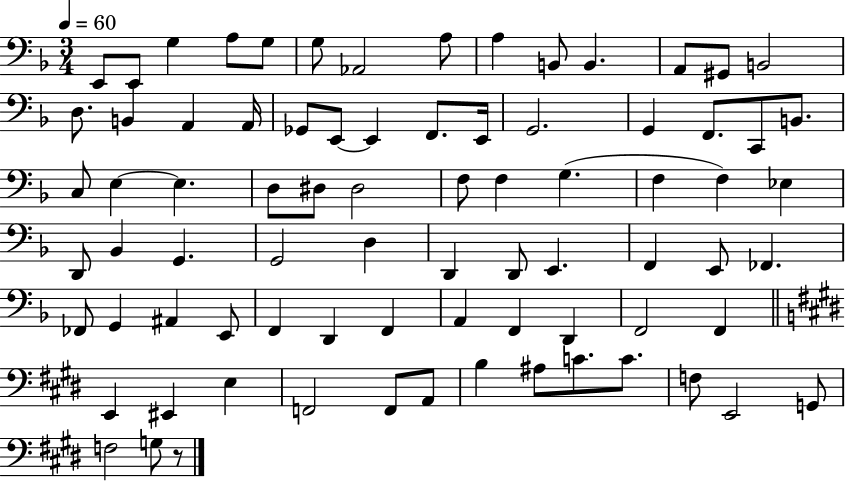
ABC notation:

X:1
T:
M:3/4
L:1/8
Q:1/4=60
K:F clef=bass
E,, E,, G,2 A, G, | G, _A,,4 =A, | A,2 =B,, =B,,3 | A,, ^G,, =B,,4 |
D,3/2 =B,,2 A,,2 A,,/2 | _G,, E,,- E,,2 F,,3/2 E,,/2 | G,,6 | G,,2 F,,3/2 C,, =B,,3/2 |
C, E,2- E,3 | D, ^D, ^D,4 | F, F,2 (G,3 | F,2 F,2) _E,2 |
D,, B,,2 G,,3 | G,,4 D,2 | D,,2 D,, E,,3 | F,,2 E,, _F,,3 |
_F,, G,,2 ^A,,2 E,, | F,,2 D,,2 F,,2 | A,,2 F,,2 D,,2 | F,,4 F,,2 ||
K:E clef=bass
E,,2 ^E,,2 =E,2 | =F,,4 =F,, A,, | B,2 ^A, =C3/2 =C3/2 | =F, E,,4 =G,, |
=F,4 =G, z |]